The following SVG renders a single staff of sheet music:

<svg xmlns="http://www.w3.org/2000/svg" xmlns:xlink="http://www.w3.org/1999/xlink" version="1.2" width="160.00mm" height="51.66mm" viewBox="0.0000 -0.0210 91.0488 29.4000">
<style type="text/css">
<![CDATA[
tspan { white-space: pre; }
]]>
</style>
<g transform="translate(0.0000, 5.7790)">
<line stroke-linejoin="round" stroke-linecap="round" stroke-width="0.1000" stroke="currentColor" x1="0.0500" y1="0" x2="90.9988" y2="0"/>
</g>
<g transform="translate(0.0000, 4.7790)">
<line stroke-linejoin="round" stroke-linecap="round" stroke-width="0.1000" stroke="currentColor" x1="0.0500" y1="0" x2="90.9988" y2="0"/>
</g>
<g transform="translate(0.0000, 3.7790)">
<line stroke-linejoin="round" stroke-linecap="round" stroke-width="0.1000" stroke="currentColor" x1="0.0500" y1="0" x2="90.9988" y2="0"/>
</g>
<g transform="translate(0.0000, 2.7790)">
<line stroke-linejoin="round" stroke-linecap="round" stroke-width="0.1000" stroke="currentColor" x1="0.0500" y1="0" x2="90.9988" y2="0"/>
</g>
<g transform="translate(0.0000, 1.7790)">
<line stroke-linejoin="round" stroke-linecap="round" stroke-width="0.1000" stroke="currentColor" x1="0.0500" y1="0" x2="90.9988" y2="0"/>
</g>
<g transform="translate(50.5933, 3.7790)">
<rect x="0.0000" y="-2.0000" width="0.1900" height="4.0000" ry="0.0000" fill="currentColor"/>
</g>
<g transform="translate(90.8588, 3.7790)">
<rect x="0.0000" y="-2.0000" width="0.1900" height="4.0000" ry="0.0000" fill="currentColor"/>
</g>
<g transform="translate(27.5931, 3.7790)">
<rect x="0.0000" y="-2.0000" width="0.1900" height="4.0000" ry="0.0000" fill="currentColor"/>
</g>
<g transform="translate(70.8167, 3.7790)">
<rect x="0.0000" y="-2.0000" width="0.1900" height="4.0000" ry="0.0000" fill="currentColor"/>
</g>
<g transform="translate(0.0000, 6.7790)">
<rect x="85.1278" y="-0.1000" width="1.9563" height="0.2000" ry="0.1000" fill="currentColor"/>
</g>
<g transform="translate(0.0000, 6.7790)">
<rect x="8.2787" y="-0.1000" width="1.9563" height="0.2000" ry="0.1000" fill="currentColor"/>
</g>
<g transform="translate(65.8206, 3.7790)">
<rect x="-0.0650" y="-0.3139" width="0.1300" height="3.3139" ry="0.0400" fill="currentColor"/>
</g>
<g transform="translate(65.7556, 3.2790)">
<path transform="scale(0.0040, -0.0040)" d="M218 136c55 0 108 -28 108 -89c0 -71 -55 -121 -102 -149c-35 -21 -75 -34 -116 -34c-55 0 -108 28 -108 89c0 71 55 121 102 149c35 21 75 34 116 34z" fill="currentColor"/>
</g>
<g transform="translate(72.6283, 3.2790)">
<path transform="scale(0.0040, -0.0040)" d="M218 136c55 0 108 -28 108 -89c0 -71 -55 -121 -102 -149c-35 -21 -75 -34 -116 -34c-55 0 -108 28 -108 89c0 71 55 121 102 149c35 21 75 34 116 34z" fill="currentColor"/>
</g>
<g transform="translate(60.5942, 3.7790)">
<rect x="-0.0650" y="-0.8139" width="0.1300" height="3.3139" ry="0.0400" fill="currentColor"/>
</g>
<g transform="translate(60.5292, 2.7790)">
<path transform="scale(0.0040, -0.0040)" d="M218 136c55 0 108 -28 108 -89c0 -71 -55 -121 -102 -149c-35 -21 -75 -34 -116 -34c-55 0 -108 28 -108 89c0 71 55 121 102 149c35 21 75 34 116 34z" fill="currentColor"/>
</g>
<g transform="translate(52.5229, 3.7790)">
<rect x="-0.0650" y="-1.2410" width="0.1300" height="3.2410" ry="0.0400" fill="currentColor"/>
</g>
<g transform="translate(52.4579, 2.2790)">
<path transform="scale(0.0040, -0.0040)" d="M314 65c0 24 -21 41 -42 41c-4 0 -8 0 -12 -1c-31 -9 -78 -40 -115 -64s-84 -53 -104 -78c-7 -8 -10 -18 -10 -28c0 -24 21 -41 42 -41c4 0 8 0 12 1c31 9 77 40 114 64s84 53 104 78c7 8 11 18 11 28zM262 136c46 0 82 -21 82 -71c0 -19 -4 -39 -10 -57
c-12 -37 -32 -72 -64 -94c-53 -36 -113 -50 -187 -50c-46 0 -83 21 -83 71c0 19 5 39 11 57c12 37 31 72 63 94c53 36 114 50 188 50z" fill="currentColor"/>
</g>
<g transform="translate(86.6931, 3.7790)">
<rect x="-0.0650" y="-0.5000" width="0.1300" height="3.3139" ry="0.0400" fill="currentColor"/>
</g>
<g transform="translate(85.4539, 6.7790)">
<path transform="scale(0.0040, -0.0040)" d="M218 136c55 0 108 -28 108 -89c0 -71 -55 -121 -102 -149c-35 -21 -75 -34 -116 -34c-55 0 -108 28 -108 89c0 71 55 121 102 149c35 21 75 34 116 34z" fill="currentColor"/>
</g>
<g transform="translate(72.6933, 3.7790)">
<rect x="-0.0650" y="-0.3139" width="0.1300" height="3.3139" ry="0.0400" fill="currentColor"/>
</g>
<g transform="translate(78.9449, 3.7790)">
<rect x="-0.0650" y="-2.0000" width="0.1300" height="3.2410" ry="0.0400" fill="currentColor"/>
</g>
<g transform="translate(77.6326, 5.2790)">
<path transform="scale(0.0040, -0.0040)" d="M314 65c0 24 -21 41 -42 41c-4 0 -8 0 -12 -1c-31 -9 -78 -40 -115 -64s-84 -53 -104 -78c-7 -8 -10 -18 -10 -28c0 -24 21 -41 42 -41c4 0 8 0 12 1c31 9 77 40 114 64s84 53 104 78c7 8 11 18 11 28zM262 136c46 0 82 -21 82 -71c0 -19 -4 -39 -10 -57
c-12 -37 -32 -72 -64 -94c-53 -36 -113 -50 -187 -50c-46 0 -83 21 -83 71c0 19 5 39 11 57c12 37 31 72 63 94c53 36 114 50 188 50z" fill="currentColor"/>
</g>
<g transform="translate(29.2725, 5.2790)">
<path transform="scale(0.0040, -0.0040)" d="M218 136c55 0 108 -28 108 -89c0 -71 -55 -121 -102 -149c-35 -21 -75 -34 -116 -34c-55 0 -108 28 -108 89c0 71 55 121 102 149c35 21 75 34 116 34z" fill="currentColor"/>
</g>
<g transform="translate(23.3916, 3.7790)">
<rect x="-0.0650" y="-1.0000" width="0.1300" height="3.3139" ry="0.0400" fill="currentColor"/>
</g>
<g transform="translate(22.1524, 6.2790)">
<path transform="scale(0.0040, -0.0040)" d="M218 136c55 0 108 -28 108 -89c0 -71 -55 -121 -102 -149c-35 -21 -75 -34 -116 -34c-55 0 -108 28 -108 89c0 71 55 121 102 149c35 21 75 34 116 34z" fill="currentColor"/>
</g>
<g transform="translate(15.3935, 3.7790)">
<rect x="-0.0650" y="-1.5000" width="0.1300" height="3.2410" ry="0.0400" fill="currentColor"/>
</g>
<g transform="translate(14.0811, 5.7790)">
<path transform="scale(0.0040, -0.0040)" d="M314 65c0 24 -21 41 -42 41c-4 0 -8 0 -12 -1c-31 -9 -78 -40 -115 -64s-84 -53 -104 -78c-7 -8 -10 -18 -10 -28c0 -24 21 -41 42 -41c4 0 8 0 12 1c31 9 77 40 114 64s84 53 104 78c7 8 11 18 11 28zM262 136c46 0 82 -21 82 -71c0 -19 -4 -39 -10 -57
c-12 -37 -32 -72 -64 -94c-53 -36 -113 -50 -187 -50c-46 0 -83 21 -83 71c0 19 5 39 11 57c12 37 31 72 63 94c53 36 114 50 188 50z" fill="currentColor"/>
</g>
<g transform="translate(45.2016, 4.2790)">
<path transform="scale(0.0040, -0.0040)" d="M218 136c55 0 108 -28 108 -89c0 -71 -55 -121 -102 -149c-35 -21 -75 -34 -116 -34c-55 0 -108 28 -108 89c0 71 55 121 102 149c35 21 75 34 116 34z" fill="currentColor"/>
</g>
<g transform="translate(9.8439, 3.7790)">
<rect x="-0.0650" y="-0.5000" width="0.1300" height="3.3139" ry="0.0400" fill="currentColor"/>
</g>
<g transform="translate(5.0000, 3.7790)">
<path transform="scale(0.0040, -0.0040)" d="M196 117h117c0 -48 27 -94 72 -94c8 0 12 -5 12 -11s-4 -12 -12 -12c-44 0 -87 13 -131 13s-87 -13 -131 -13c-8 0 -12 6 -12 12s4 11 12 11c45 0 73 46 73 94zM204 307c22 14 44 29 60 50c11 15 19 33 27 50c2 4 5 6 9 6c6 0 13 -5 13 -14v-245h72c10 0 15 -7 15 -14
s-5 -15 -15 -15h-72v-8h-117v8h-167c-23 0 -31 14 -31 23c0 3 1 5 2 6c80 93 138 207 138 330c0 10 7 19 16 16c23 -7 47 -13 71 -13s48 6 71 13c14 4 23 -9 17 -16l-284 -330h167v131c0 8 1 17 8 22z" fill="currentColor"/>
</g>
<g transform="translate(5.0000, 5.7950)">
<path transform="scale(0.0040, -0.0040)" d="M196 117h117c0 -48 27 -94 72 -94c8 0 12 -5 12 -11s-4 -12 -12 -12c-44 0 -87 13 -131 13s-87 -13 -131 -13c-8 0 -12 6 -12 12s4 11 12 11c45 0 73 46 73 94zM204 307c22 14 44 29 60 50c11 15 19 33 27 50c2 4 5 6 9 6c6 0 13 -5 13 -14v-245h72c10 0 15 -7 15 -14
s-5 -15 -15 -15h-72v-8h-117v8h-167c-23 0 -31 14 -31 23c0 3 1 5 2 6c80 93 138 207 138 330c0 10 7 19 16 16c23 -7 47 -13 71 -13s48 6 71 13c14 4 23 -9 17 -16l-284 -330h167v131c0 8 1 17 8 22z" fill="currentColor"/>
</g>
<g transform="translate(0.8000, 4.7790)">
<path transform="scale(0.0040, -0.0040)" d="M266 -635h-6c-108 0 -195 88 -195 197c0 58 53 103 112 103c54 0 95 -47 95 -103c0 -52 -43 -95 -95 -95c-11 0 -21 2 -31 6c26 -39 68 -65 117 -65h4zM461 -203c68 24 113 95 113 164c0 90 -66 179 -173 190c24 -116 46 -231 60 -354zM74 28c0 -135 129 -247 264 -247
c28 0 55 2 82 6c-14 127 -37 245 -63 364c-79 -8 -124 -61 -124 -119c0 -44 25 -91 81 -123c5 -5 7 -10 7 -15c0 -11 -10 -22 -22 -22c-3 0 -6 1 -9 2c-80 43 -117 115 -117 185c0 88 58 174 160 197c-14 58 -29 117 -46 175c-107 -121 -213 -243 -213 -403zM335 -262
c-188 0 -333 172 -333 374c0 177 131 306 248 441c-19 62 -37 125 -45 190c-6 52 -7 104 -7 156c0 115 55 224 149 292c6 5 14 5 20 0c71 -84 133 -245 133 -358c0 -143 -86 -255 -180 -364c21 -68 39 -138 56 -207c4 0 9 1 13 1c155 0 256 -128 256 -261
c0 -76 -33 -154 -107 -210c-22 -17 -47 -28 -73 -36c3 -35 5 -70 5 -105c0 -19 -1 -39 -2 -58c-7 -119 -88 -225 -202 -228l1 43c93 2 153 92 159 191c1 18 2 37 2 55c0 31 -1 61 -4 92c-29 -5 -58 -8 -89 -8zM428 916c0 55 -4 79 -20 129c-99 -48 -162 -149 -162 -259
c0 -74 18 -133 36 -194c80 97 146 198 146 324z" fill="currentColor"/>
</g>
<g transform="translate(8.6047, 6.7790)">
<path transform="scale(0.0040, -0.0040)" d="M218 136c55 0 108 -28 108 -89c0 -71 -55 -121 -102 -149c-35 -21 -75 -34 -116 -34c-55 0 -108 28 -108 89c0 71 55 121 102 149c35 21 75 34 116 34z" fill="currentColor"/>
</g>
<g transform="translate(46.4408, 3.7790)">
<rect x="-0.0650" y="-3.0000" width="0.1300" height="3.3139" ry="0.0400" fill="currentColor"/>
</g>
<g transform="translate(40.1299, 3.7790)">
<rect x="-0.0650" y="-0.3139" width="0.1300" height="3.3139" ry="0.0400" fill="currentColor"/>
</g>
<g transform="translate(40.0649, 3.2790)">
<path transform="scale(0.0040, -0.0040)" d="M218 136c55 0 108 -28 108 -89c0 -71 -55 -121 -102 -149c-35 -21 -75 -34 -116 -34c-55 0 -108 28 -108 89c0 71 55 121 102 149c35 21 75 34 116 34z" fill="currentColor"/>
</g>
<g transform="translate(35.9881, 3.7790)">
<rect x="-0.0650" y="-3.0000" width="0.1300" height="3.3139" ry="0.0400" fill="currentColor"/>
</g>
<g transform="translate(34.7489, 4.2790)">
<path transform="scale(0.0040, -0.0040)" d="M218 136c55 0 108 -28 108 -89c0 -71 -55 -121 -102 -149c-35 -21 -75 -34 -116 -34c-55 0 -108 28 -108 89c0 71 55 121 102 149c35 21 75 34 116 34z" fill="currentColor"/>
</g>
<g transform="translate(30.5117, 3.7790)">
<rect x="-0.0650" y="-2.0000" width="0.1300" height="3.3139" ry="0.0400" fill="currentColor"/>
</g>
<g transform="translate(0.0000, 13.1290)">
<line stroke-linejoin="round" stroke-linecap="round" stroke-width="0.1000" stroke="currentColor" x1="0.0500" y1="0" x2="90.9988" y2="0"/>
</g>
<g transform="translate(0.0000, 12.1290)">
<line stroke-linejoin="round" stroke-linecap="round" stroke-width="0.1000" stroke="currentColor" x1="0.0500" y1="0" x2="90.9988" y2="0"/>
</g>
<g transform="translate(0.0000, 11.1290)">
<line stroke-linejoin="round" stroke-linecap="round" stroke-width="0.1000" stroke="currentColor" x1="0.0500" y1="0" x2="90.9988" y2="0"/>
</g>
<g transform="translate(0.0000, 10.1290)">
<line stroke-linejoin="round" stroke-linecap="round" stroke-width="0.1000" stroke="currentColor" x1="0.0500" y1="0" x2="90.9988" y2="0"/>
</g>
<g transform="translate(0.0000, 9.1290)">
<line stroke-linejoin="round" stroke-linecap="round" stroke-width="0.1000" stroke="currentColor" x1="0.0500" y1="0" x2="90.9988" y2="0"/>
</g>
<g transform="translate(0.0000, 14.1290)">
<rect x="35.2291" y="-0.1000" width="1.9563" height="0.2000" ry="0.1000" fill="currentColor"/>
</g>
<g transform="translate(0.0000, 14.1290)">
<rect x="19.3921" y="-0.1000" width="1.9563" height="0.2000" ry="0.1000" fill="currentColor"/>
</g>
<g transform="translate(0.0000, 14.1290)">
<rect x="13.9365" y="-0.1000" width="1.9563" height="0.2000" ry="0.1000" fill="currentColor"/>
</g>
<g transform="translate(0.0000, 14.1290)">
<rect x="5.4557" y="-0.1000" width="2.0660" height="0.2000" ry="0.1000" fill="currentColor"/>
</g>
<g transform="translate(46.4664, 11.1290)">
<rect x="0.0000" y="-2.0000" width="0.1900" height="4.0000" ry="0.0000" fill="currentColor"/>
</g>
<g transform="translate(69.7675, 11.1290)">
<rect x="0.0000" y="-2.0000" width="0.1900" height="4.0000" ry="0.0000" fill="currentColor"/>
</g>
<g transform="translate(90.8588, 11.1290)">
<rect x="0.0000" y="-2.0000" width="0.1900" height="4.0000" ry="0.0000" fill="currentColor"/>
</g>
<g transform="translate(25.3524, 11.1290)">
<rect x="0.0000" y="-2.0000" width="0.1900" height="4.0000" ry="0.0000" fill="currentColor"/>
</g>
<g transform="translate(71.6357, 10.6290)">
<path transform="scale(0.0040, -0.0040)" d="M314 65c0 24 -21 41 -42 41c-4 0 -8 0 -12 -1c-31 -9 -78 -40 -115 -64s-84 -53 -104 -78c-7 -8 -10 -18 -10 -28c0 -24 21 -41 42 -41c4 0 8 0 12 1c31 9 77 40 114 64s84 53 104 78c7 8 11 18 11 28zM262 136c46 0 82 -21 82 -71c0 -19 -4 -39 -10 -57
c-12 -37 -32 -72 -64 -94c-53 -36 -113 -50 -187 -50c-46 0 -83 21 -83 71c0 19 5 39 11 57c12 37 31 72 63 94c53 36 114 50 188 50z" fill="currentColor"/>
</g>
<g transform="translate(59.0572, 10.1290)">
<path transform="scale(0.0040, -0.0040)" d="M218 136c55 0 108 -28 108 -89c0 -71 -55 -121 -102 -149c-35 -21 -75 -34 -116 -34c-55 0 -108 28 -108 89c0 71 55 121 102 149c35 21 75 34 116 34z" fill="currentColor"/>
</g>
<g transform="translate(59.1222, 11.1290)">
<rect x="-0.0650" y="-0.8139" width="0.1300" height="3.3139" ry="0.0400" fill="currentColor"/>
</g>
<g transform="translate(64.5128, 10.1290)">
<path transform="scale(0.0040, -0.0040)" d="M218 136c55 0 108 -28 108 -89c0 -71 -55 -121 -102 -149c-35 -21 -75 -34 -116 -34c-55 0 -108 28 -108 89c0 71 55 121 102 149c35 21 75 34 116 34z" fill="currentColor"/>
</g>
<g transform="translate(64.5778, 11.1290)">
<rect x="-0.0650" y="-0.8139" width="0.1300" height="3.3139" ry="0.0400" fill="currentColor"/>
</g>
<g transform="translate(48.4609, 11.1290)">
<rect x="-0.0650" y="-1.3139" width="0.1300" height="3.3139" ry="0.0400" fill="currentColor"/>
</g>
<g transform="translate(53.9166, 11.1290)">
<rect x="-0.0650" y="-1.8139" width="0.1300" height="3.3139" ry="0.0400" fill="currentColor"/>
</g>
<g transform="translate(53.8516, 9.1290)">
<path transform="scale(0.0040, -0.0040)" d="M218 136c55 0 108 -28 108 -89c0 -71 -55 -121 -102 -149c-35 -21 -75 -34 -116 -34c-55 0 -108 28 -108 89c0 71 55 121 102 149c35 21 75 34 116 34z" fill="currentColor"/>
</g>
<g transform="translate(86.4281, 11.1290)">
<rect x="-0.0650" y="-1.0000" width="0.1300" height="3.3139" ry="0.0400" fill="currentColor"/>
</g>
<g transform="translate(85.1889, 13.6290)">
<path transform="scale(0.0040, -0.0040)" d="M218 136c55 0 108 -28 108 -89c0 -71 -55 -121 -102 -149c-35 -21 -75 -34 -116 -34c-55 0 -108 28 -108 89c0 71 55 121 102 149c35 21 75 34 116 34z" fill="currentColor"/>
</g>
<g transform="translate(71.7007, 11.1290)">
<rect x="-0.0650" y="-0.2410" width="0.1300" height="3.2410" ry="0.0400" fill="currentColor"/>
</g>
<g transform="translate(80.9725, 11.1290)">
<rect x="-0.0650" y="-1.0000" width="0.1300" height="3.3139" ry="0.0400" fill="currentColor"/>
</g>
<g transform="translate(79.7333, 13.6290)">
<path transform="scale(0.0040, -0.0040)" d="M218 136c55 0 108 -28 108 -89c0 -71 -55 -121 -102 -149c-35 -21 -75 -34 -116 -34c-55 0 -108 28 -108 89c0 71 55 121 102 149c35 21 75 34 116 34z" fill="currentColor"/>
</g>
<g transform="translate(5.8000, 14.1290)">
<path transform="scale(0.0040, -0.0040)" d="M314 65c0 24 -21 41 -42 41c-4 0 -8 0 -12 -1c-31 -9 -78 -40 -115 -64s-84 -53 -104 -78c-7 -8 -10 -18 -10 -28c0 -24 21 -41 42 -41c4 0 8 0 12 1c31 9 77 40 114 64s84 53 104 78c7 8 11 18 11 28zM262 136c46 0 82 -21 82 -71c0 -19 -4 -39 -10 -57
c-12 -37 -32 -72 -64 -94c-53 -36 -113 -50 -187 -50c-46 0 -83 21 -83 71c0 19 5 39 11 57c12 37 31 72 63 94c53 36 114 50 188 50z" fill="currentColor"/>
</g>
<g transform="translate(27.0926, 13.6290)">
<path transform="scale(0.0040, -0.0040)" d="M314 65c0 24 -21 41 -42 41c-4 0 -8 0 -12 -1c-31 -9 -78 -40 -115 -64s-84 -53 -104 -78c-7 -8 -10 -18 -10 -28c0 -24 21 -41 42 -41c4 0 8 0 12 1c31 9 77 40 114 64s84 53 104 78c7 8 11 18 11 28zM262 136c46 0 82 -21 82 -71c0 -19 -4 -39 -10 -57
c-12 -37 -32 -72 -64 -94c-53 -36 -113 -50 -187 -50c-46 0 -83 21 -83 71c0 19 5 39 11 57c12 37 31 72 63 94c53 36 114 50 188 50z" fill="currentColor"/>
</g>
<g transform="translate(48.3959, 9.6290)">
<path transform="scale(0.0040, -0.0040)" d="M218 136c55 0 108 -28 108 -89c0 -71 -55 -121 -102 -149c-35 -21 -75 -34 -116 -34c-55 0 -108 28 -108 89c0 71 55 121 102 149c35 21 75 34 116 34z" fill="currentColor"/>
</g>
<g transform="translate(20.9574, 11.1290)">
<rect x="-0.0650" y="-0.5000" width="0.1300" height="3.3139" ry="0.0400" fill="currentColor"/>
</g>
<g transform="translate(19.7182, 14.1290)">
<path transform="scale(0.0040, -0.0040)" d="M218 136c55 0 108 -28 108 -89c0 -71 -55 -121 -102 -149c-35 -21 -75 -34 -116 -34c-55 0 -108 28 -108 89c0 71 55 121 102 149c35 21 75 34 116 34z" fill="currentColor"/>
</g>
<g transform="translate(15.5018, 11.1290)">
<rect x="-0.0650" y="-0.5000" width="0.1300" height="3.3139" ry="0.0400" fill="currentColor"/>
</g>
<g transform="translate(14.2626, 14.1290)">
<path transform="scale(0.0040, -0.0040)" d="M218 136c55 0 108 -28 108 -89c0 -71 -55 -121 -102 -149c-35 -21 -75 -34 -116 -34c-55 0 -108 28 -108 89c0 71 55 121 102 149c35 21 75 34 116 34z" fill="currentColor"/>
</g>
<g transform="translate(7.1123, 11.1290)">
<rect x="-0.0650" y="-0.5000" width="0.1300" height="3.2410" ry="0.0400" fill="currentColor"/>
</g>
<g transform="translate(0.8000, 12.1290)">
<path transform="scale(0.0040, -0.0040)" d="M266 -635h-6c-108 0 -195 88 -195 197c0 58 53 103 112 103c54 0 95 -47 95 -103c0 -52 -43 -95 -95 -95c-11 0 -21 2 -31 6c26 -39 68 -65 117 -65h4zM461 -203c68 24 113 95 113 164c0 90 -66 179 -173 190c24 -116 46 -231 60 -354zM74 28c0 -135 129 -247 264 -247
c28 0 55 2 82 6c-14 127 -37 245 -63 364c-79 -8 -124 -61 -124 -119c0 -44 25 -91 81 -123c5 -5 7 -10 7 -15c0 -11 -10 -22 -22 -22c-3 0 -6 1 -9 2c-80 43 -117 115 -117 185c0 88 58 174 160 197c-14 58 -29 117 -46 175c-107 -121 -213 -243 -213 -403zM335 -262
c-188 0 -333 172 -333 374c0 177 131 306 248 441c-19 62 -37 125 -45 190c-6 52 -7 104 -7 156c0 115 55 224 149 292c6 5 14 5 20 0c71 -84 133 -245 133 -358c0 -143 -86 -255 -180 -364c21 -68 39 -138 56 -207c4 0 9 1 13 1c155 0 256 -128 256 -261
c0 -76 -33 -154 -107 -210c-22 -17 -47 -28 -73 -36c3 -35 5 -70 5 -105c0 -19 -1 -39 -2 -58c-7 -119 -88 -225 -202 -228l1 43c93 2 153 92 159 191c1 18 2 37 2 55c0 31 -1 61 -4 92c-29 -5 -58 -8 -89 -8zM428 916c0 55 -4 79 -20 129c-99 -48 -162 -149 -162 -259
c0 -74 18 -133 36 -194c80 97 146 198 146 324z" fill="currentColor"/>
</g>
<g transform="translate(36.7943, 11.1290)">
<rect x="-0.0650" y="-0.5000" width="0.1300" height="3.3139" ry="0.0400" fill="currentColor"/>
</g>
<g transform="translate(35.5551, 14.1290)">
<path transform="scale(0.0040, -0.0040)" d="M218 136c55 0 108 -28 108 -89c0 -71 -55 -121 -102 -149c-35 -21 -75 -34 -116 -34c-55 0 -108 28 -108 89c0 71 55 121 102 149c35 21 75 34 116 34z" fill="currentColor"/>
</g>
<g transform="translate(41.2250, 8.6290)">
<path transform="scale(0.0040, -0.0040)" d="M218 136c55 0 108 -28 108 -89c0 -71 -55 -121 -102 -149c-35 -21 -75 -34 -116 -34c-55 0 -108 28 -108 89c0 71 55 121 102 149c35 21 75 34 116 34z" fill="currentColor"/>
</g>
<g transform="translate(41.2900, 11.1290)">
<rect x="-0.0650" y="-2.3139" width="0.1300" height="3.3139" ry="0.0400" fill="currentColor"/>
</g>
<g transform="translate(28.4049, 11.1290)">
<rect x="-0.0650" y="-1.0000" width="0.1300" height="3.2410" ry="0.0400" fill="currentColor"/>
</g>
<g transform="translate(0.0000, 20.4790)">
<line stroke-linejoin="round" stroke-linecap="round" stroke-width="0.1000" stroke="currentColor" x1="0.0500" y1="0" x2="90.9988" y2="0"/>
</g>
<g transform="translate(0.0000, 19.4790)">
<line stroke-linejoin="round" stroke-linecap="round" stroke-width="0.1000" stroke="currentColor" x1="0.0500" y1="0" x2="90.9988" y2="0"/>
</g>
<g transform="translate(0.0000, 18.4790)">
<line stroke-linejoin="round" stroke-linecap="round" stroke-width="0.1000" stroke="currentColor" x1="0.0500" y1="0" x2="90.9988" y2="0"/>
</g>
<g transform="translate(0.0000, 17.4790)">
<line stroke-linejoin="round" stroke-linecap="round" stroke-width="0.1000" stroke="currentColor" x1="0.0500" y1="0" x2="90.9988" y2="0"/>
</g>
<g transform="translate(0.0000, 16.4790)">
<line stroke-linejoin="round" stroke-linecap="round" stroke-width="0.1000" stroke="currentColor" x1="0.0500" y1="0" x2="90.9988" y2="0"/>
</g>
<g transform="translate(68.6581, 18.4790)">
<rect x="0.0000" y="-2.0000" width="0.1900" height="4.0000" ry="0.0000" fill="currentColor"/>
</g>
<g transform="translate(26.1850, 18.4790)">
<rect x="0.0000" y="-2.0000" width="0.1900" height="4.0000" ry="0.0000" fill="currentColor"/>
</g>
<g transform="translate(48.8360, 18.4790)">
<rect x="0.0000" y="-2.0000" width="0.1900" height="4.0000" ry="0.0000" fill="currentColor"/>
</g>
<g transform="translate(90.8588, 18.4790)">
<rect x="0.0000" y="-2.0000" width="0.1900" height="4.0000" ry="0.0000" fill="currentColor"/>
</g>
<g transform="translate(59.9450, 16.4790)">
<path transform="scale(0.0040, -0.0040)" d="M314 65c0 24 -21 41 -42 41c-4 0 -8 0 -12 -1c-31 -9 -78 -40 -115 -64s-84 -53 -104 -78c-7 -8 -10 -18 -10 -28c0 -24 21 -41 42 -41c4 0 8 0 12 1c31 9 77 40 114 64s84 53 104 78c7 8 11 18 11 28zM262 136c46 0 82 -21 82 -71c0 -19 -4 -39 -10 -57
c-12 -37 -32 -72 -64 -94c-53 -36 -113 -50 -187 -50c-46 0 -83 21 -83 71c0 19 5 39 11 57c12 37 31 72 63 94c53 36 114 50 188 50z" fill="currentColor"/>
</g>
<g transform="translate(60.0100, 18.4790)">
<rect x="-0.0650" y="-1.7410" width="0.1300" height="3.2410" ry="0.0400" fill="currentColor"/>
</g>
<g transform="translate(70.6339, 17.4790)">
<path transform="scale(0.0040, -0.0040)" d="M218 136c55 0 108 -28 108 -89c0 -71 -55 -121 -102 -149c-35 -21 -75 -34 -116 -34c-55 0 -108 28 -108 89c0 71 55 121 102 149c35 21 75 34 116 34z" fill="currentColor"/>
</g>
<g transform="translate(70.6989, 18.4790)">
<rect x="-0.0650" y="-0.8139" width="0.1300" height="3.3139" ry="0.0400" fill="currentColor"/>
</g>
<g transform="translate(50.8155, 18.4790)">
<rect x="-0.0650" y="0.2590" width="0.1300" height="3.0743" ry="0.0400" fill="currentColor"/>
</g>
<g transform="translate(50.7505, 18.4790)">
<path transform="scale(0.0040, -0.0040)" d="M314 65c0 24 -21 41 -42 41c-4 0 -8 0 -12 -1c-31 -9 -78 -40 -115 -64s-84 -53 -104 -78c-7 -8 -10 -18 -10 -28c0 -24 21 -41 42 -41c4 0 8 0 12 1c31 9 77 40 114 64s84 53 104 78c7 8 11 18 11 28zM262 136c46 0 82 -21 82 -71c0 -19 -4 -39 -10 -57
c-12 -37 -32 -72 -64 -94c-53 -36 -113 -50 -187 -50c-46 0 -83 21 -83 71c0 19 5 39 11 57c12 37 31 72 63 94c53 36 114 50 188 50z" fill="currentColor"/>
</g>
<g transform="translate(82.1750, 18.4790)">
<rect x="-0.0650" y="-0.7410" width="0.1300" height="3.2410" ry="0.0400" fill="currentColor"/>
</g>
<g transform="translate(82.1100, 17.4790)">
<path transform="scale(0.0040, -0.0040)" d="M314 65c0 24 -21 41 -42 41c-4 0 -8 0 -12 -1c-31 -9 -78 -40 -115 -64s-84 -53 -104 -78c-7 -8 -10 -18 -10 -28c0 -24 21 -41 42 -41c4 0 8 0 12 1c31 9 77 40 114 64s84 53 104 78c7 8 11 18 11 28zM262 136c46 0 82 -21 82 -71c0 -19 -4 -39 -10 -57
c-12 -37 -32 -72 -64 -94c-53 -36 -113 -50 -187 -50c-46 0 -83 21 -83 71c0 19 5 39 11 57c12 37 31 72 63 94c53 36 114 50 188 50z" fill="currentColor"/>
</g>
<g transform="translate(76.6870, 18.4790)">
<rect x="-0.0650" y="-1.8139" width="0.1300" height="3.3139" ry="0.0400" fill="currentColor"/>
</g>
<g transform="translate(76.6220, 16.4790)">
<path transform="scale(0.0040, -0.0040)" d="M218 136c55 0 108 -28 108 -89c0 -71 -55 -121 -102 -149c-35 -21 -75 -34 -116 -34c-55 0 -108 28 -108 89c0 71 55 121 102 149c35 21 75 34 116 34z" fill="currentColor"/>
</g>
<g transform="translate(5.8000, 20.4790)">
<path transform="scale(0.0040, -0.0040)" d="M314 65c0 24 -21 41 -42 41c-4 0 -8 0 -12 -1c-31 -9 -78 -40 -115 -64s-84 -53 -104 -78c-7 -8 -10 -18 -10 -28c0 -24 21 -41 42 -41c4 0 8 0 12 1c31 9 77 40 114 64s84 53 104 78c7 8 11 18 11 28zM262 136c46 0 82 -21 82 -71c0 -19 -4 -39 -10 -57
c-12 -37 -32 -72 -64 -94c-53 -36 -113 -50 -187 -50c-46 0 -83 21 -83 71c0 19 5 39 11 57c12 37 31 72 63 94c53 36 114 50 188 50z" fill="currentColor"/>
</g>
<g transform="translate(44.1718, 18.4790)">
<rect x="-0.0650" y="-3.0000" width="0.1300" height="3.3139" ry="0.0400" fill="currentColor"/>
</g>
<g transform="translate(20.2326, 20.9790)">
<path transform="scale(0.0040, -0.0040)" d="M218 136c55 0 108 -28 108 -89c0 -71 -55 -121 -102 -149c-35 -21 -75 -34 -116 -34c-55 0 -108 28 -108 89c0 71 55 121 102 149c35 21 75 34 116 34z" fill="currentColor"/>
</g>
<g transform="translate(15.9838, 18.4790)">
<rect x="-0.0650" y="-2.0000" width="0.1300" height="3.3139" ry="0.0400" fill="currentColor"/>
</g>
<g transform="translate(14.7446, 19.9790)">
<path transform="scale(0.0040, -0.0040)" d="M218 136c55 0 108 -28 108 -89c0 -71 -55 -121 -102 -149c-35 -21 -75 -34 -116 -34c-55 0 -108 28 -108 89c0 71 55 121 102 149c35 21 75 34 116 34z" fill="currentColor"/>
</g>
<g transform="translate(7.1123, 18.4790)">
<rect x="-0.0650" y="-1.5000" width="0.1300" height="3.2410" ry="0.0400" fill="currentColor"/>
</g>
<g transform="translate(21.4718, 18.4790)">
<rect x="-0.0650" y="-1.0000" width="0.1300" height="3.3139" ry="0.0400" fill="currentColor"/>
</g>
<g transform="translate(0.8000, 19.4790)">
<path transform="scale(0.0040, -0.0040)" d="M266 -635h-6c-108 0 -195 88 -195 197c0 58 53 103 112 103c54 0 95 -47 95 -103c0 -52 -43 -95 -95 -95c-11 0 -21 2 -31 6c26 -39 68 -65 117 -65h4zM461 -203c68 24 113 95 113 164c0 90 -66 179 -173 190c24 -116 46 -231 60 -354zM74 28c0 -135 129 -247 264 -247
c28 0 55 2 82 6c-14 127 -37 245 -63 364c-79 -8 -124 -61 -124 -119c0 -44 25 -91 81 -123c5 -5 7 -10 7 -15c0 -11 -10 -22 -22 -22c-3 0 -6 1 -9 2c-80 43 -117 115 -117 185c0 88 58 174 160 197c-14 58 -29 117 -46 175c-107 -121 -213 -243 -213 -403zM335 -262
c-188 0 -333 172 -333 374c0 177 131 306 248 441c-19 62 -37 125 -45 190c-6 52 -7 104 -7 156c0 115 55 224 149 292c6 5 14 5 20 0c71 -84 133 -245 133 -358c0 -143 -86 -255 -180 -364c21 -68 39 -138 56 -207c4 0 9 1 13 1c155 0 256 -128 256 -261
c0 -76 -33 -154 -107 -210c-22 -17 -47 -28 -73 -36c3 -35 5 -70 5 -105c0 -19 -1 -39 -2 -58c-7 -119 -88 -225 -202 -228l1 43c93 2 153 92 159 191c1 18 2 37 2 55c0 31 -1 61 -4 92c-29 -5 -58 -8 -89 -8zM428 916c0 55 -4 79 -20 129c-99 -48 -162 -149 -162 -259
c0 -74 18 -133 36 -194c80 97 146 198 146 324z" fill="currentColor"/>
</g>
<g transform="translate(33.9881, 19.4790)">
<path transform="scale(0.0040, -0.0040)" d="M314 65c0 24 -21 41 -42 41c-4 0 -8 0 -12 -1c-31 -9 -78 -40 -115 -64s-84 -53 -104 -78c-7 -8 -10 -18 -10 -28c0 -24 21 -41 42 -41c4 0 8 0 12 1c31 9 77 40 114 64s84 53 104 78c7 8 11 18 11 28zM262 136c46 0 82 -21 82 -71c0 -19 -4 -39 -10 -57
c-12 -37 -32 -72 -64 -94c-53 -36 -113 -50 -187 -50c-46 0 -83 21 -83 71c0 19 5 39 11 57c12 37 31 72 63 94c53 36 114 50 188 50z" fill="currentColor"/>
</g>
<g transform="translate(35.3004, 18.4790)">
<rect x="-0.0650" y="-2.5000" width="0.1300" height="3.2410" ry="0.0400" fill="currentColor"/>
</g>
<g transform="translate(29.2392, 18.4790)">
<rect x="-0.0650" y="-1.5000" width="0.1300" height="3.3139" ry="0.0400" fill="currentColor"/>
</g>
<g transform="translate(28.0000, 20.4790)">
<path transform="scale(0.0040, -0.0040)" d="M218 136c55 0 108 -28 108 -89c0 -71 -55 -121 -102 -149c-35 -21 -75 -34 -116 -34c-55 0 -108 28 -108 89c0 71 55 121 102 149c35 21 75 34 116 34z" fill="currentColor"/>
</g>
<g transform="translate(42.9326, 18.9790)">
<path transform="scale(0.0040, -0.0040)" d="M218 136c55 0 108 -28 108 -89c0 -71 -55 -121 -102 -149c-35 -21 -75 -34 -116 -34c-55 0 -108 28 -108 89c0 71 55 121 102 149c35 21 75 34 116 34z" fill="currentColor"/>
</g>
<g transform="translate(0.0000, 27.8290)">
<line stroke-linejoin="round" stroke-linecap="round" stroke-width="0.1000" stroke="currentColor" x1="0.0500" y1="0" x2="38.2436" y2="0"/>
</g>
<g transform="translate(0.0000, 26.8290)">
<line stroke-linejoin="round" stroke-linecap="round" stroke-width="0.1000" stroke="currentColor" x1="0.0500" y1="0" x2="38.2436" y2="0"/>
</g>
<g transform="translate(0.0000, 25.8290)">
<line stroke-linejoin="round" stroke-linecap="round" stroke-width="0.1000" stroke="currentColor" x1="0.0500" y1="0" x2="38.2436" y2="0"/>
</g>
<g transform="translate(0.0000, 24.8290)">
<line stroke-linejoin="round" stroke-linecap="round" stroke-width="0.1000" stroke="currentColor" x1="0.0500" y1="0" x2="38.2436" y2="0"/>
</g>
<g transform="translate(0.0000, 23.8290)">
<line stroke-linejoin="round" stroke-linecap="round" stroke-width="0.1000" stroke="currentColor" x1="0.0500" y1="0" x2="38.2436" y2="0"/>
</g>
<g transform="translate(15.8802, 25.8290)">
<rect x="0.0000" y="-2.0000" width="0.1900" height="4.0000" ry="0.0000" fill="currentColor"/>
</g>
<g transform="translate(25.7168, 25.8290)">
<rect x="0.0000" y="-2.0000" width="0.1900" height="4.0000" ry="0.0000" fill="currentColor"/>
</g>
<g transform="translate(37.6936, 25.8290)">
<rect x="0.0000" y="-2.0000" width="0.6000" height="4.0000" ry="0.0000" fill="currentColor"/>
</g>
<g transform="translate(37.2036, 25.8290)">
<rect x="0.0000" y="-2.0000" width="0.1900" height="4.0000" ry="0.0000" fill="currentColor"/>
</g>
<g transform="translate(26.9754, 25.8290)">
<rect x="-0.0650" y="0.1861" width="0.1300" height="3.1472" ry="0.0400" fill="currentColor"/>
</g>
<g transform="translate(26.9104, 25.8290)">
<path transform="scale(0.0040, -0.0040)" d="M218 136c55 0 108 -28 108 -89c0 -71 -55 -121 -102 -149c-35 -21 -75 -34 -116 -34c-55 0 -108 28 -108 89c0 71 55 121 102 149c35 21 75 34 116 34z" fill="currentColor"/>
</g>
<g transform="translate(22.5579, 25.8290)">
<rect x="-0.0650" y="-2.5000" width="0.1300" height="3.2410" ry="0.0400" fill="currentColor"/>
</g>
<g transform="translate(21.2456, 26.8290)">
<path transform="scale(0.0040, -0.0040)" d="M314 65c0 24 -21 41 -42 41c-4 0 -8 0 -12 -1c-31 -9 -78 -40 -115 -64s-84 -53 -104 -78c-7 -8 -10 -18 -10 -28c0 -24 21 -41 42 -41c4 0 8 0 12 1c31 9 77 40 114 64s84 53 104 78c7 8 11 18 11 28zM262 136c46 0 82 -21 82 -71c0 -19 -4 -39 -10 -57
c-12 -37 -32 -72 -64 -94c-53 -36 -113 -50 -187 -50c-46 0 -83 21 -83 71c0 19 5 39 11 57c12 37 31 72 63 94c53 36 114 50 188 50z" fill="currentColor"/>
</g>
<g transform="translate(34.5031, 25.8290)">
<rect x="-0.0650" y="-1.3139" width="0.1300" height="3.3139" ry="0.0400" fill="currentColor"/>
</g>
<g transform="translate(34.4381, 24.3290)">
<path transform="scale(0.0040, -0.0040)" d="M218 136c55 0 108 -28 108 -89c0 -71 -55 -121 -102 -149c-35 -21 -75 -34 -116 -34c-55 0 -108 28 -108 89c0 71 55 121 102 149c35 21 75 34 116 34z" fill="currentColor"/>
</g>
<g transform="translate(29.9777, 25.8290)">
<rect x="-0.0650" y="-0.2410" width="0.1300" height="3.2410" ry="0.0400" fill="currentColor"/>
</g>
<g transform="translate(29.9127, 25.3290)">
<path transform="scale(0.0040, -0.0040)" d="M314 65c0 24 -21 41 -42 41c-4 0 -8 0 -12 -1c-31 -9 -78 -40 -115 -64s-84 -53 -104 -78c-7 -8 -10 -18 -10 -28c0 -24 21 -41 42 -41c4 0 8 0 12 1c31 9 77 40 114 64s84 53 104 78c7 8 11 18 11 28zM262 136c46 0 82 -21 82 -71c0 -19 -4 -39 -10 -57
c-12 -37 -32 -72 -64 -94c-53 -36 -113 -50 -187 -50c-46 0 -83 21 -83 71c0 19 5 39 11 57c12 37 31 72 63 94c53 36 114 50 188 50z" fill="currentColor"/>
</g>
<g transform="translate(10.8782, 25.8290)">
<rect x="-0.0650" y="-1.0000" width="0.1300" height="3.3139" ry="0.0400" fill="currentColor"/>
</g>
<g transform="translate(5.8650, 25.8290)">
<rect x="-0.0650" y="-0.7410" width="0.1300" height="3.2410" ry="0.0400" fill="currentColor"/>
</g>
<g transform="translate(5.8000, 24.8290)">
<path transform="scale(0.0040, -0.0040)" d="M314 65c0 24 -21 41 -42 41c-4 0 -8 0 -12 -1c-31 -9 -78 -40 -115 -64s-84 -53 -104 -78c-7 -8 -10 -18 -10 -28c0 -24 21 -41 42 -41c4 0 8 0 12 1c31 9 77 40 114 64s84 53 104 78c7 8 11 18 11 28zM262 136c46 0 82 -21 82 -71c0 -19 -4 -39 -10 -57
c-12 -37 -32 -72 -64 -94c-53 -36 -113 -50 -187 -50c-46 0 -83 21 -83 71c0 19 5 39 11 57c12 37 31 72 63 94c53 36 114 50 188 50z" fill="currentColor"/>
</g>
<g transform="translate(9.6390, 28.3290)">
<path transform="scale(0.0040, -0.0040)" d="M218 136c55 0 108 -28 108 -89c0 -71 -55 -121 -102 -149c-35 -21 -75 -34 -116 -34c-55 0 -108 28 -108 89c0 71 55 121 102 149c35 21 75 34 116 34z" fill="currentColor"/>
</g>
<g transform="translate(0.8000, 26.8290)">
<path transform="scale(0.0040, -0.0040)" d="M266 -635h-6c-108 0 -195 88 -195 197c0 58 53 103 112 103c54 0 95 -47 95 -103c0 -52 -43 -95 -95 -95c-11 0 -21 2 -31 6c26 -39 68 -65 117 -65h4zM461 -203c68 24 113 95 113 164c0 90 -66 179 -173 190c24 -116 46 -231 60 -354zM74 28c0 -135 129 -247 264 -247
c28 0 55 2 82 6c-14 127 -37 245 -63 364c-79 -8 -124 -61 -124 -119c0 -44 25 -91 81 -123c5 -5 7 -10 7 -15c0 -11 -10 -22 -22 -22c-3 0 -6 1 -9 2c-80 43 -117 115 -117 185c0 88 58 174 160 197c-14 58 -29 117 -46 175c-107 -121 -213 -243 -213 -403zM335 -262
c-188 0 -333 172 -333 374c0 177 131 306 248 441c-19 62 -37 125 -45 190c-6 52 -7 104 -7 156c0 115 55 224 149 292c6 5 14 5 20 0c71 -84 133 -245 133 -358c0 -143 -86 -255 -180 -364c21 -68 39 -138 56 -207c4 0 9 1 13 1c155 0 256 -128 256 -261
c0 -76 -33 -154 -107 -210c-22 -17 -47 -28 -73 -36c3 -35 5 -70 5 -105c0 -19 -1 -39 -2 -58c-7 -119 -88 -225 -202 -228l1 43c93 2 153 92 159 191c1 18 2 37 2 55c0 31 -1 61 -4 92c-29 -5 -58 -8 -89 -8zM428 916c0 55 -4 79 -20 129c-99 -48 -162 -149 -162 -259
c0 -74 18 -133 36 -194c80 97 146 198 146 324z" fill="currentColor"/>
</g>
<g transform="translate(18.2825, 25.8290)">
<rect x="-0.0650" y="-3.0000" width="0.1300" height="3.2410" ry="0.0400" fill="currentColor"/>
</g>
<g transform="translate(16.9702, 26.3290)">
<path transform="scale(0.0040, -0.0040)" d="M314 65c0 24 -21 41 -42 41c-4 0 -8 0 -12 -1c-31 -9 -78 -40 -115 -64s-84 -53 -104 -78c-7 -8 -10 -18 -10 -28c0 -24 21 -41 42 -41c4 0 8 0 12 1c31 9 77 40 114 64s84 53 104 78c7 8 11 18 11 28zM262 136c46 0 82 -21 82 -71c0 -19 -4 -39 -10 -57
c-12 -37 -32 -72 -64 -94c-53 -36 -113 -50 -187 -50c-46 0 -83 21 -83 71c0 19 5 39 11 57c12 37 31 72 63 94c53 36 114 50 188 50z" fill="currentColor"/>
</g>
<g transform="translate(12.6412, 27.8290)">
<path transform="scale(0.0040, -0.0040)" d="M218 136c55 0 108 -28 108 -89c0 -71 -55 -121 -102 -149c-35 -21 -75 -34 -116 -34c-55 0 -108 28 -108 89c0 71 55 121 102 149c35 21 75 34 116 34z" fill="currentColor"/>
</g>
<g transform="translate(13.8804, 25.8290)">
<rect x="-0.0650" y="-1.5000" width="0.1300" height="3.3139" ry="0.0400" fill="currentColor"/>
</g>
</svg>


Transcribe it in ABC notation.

X:1
T:
M:4/4
L:1/8
K:C
C2 E4 D2 | F2 A2 c2 A2 | e4 d2 c2 | c2 F4 C2 |
C4 C2 C2 | D4 C2 g2 | e2 f2 d2 d2 | c4 D2 D2 |
E4 F2 D2 | E2 G4 A2 | B4 f4 | d2 f2 d4 |
d4 D2 E2 | A4 G4 | B2 c4 e2 |]